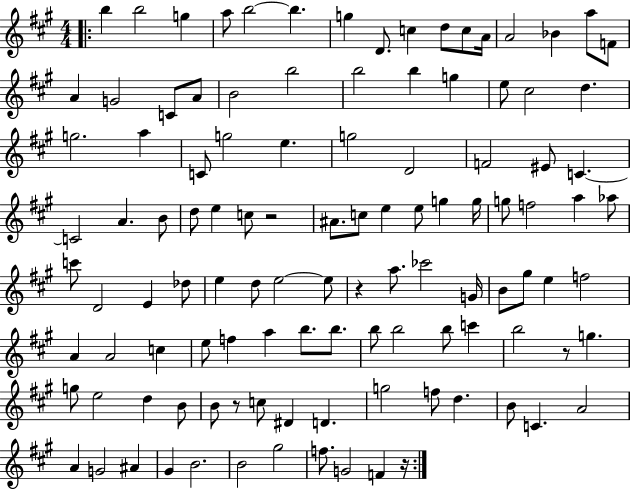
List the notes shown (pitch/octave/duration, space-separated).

B5/q B5/h G5/q A5/e B5/h B5/q. G5/q D4/e. C5/q D5/e C5/e A4/s A4/h Bb4/q A5/e F4/e A4/q G4/h C4/e A4/e B4/h B5/h B5/h B5/q G5/q E5/e C#5/h D5/q. G5/h. A5/q C4/e G5/h E5/q. G5/h D4/h F4/h E#4/e C4/q. C4/h A4/q. B4/e D5/e E5/q C5/e R/h A#4/e. C5/e E5/q E5/e G5/q G5/s G5/e F5/h A5/q Ab5/e C6/e D4/h E4/q Db5/e E5/q D5/e E5/h E5/e R/q A5/e. Cb6/h G4/s B4/e G#5/e E5/q F5/h A4/q A4/h C5/q E5/e F5/q A5/q B5/e. B5/e. B5/e B5/h B5/e C6/q B5/h R/e G5/q. G5/e E5/h D5/q B4/e B4/e R/e C5/e D#4/q D4/q. G5/h F5/e D5/q. B4/e C4/q. A4/h A4/q G4/h A#4/q G#4/q B4/h. B4/h G#5/h F5/e. G4/h F4/q R/s